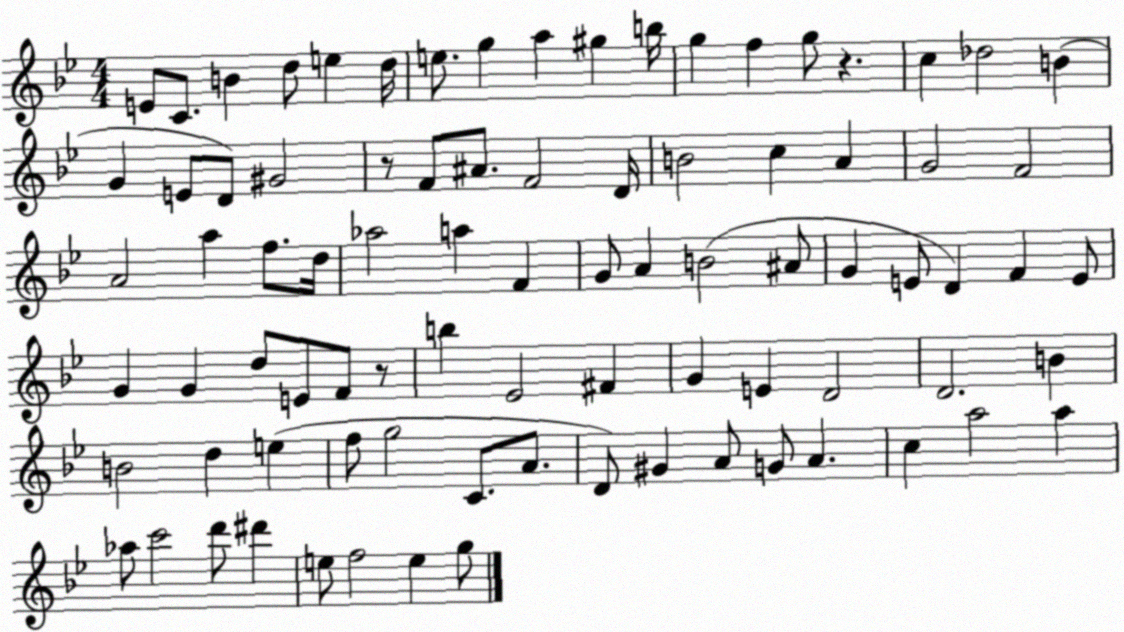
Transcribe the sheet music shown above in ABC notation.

X:1
T:
M:4/4
L:1/8
K:Bb
=E C3/2 =B2 d =e2 d/2 | =e3/2 g2 a2 ^g2 =b/2 | g2 f2 g z3 | c2 _d4 (=B2 |
G2 =E D) ^G4 | z F ^A3/2 F4 D/2 | =B4 c2 A2 | G4 F4 |
A4 a2 f3/2 d/2 | _a4 =a2 F2 | G A2 (=B4 ^A | G2 =E D2) F2 =E |
G2 G2 d =E F z | =b2 E4 ^F2 | G2 =E2 D4 | D6 =B2 |
=B4 d2 (=e2 | f g4 C3/2 A3/2 | D) ^G2 A =G A3 | c2 a4 a2 |
_a c'4 d' ^d'2 | =e f4 =e2 g |]